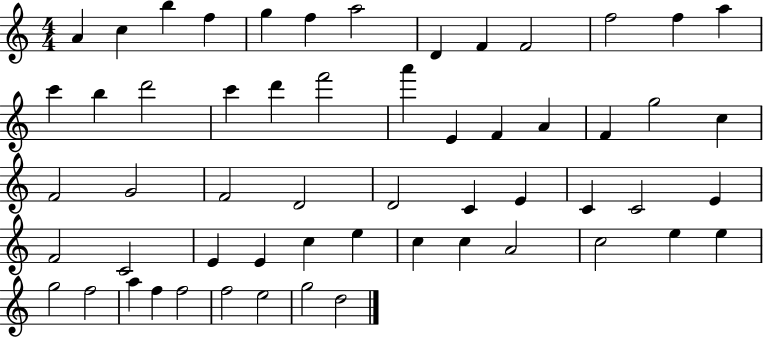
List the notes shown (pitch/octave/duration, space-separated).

A4/q C5/q B5/q F5/q G5/q F5/q A5/h D4/q F4/q F4/h F5/h F5/q A5/q C6/q B5/q D6/h C6/q D6/q F6/h A6/q E4/q F4/q A4/q F4/q G5/h C5/q F4/h G4/h F4/h D4/h D4/h C4/q E4/q C4/q C4/h E4/q F4/h C4/h E4/q E4/q C5/q E5/q C5/q C5/q A4/h C5/h E5/q E5/q G5/h F5/h A5/q F5/q F5/h F5/h E5/h G5/h D5/h